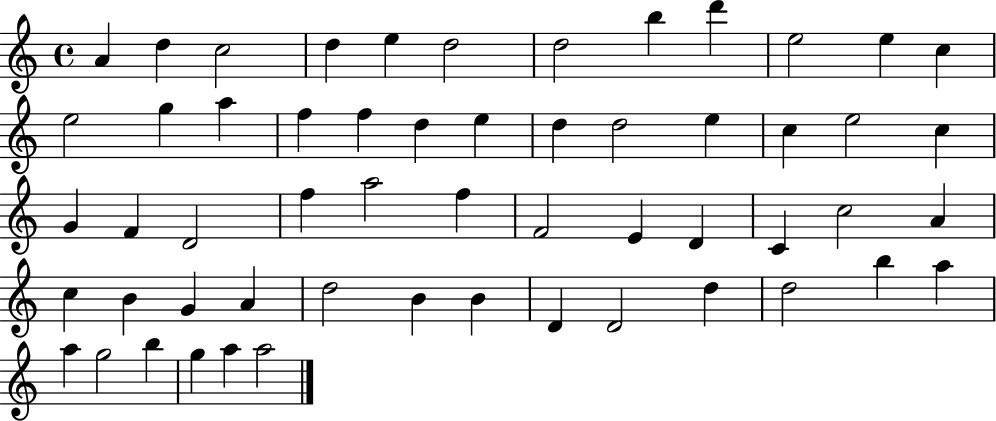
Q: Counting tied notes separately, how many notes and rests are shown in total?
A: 56